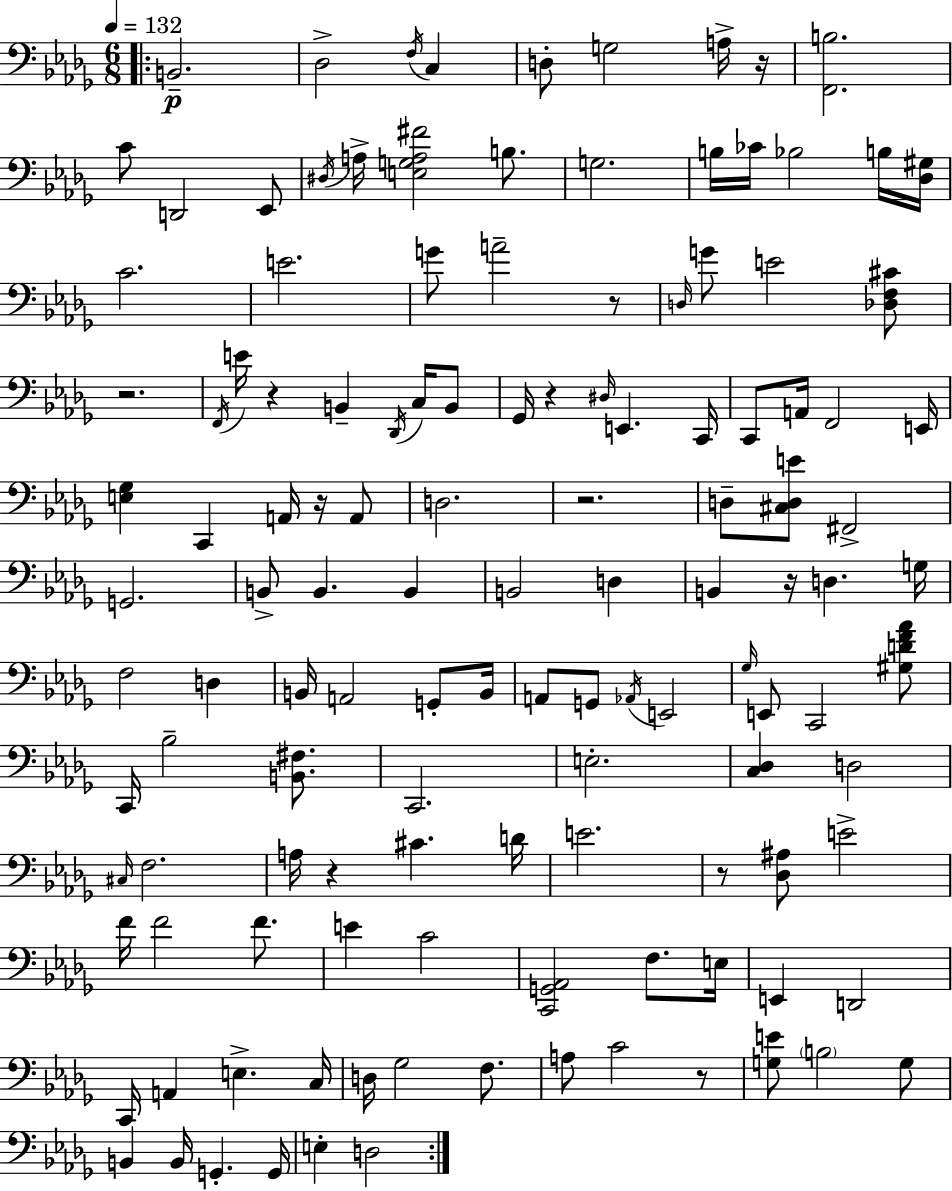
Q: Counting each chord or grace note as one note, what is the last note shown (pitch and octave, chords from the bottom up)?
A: D3